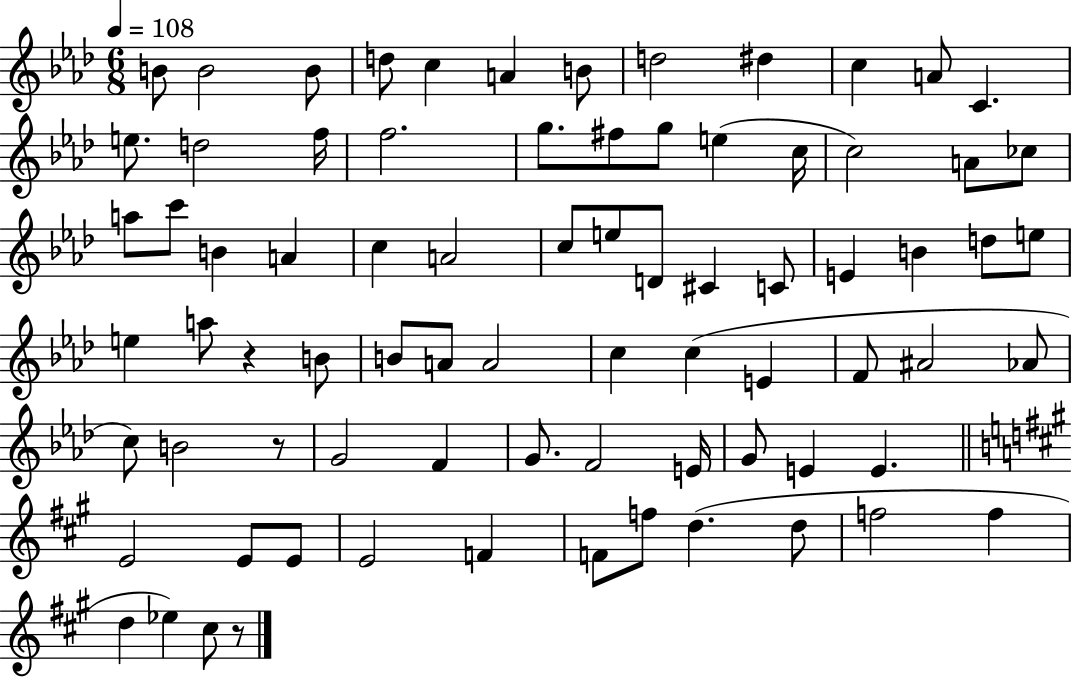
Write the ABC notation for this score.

X:1
T:
M:6/8
L:1/8
Q:1/4=108
K:Ab
=B =B4 =B | =d c2 =A2 =B | =d4 ^d2 | c2 =A C3 |
=e3/2 =d4 f/2 | f6 | g3/2 ^f g (=e2 c/2 | c4) =A _c |
=a c' =B2 =A2 | c2 =A4 | c =e =D ^C2 =C | =E2 =B2 =d =e |
=e2 =a z2 =B | =B =A =A4 | c2 (c2 =E2 | F ^A4 _A |
c) =B4 z | G4 F2 | G3/2 F4 =E/2 | G =E2 =E3 ||
K:A
E4 E E | E4 =F2 | =F =f (d3 d | =f4 =f2 |
d2 _e2) c z |]